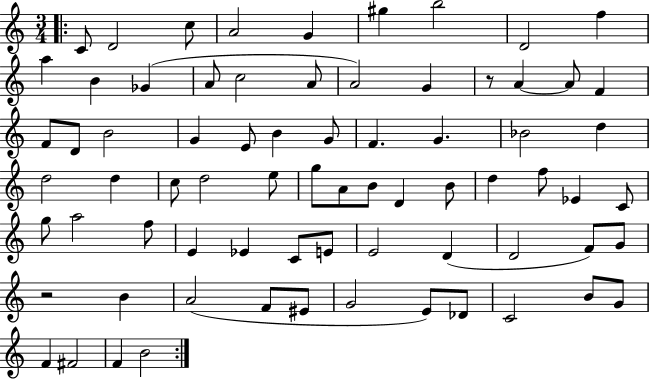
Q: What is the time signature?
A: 3/4